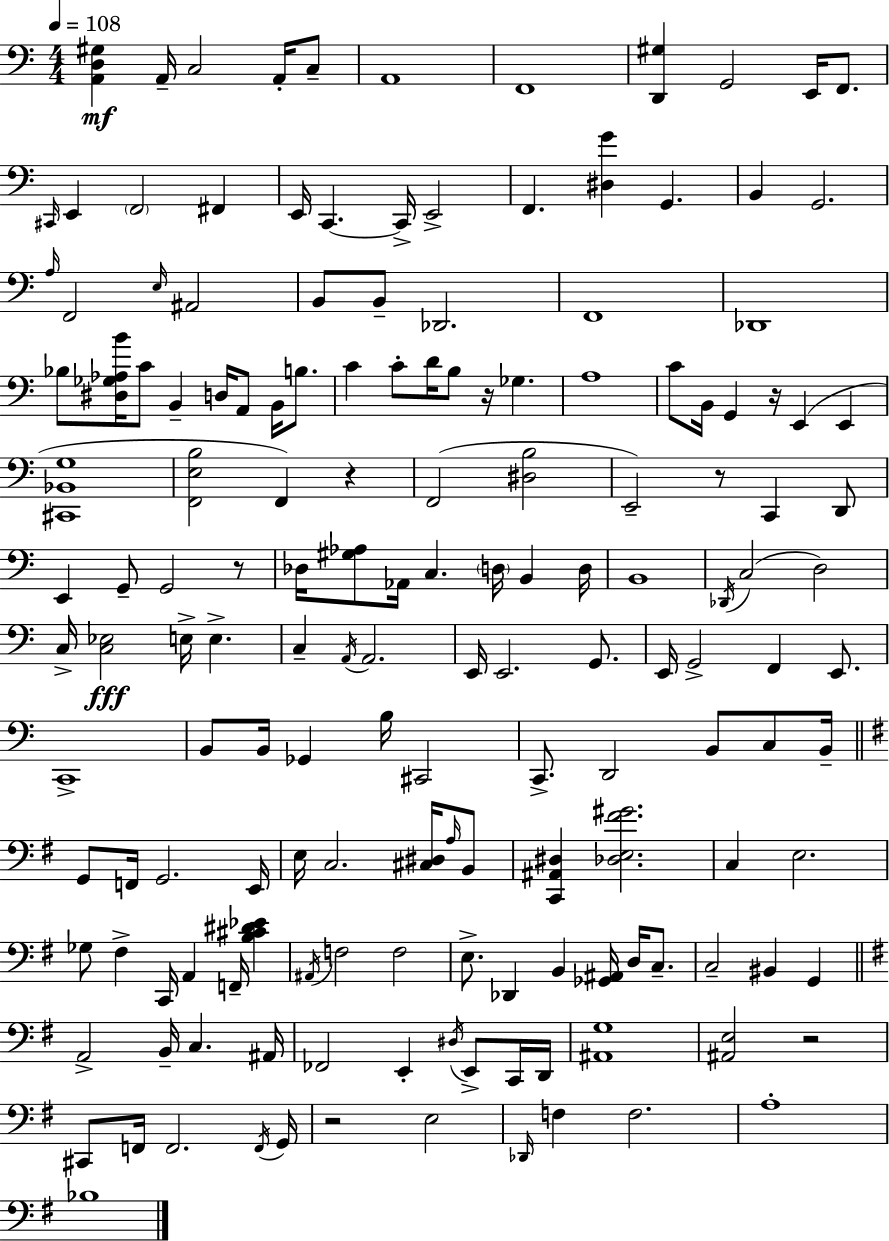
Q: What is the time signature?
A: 4/4